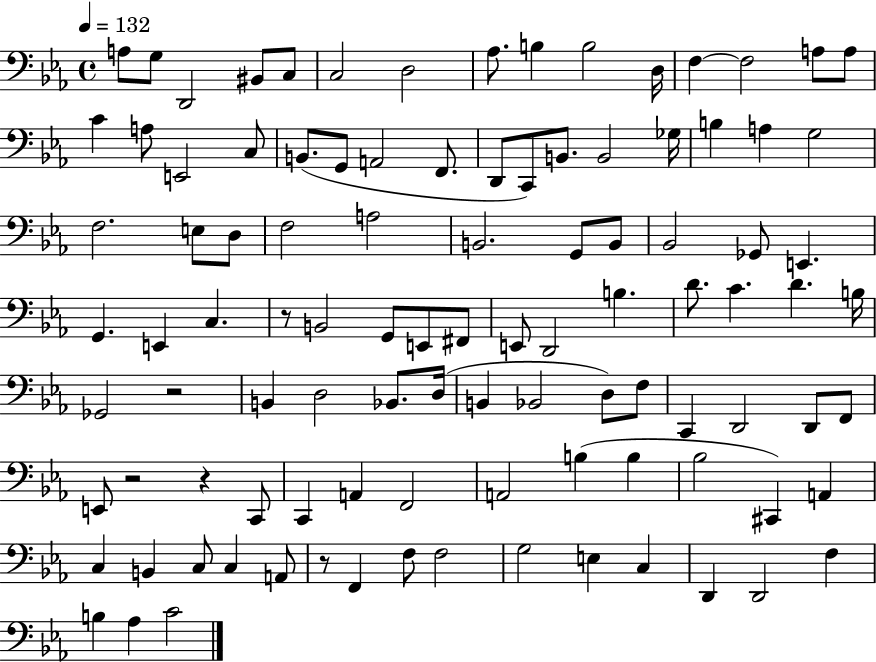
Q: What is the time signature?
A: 4/4